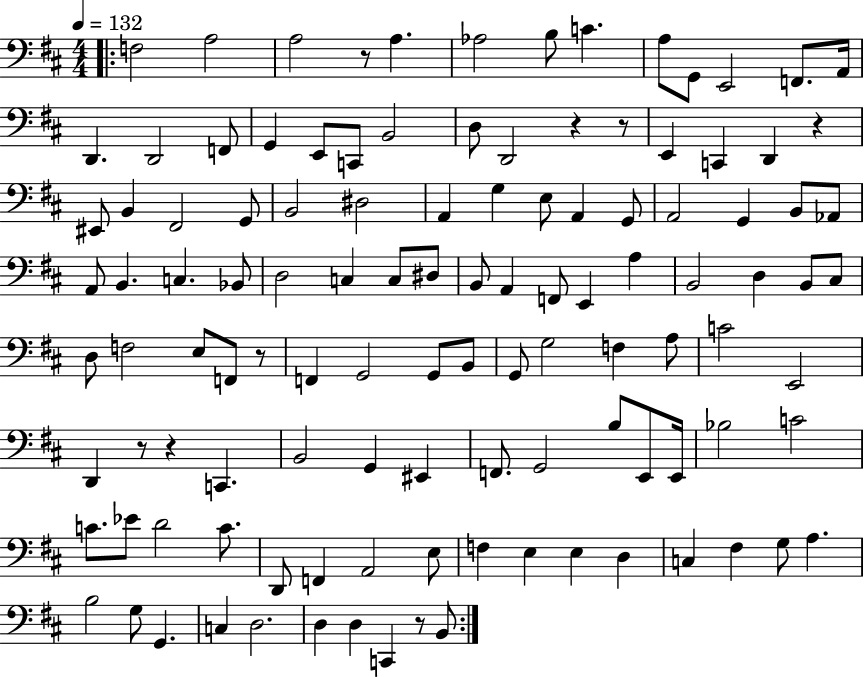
X:1
T:
M:4/4
L:1/8
Q:1/4=132
K:D clef=bass
|: =F,4 A,4 | A,4 z A,3 | _A,4 B, =C3 | A, G,, E,,4 =F,,3/2 A,,/2 |
D,,3 D,,4 =F,, | G,,2 E,, =C,, B,,4 | D, D,,4 z2 z | E,,2 =C,,2 D,,2 z2 |
^E,, B,,2 F,,4 G,, | B,,4 ^D,4 | A,,2 G,2 E, A,,2 G,, | A,,4 G,,2 B,, _A,, |
A,, B,,3 =C,3 _B,, | D,4 =C,2 =C, ^D, | B,, A,,2 =F,, E,,2 A,2 | B,,4 D,2 B,, C, |
D, =F,4 E, =F,, z | =F,,2 G,,4 G,, B,, | G,, G,4 =F,2 A, | =C4 E,,4 |
D,,2 z z2 =C,,3 | B,,4 G,,2 ^E,,2 | =F,,3/2 G,,4 B, E,, E,,/2 | _B,4 =C4 |
=C3/2 _E D4 =C3/2 | D,, =F,,2 A,,4 E, | =F,2 E,2 E,2 D,2 | =C,2 F,2 G, A,3 |
B,4 G, G,,3 | =C,2 D,6 | D,2 D,2 =C,,2 z B,, :|